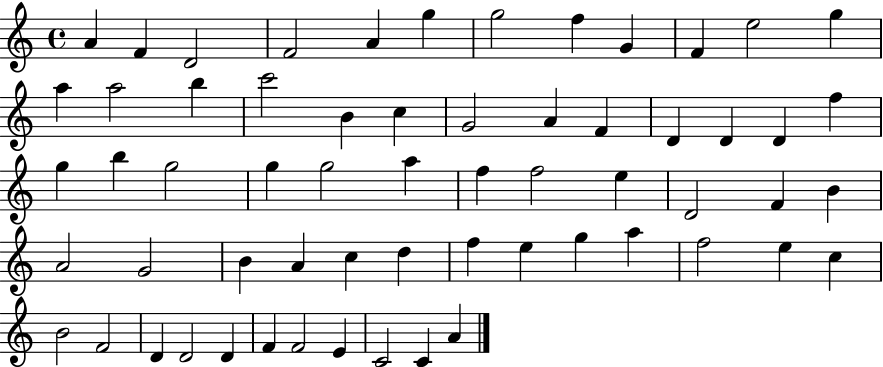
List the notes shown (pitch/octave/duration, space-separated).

A4/q F4/q D4/h F4/h A4/q G5/q G5/h F5/q G4/q F4/q E5/h G5/q A5/q A5/h B5/q C6/h B4/q C5/q G4/h A4/q F4/q D4/q D4/q D4/q F5/q G5/q B5/q G5/h G5/q G5/h A5/q F5/q F5/h E5/q D4/h F4/q B4/q A4/h G4/h B4/q A4/q C5/q D5/q F5/q E5/q G5/q A5/q F5/h E5/q C5/q B4/h F4/h D4/q D4/h D4/q F4/q F4/h E4/q C4/h C4/q A4/q